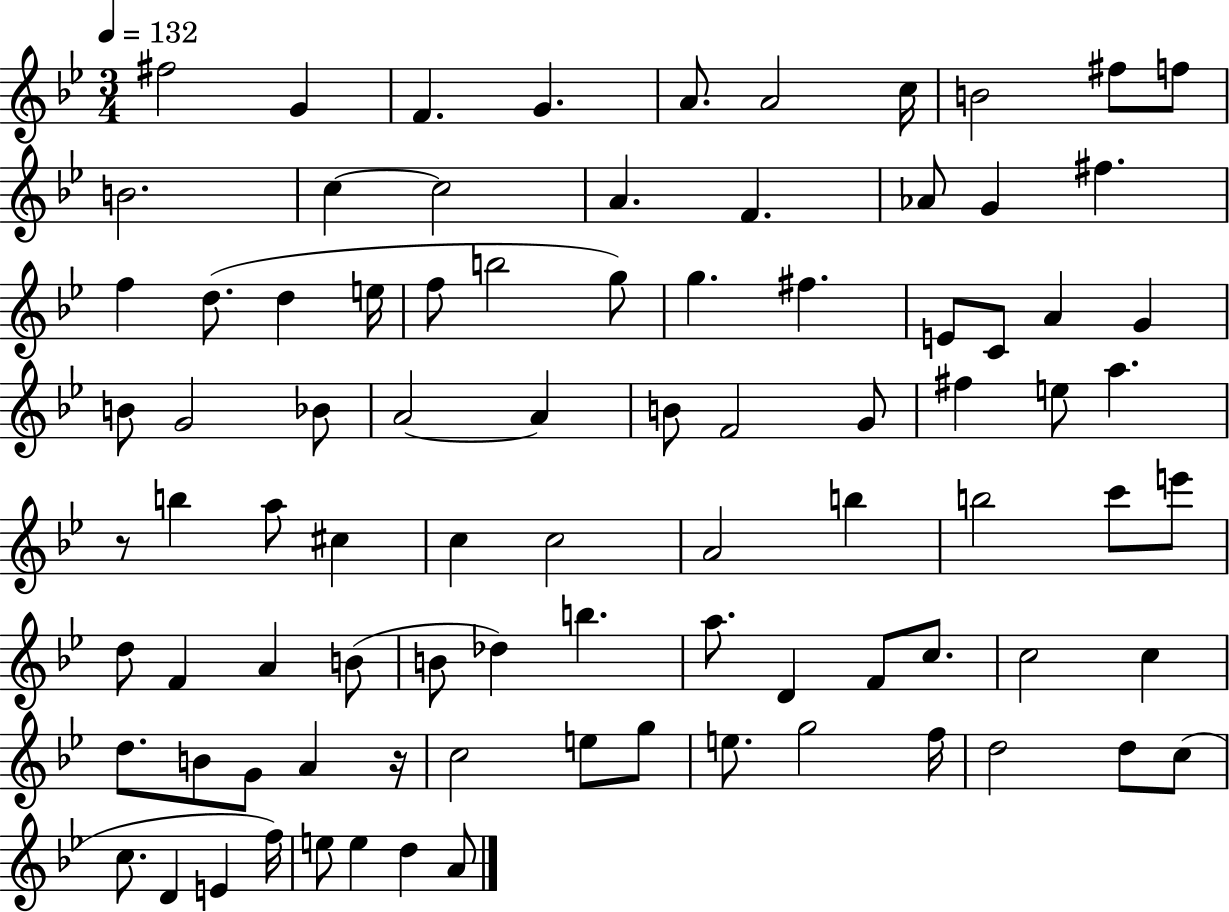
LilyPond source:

{
  \clef treble
  \numericTimeSignature
  \time 3/4
  \key bes \major
  \tempo 4 = 132
  fis''2 g'4 | f'4. g'4. | a'8. a'2 c''16 | b'2 fis''8 f''8 | \break b'2. | c''4~ c''2 | a'4. f'4. | aes'8 g'4 fis''4. | \break f''4 d''8.( d''4 e''16 | f''8 b''2 g''8) | g''4. fis''4. | e'8 c'8 a'4 g'4 | \break b'8 g'2 bes'8 | a'2~ a'4 | b'8 f'2 g'8 | fis''4 e''8 a''4. | \break r8 b''4 a''8 cis''4 | c''4 c''2 | a'2 b''4 | b''2 c'''8 e'''8 | \break d''8 f'4 a'4 b'8( | b'8 des''4) b''4. | a''8. d'4 f'8 c''8. | c''2 c''4 | \break d''8. b'8 g'8 a'4 r16 | c''2 e''8 g''8 | e''8. g''2 f''16 | d''2 d''8 c''8( | \break c''8. d'4 e'4 f''16) | e''8 e''4 d''4 a'8 | \bar "|."
}